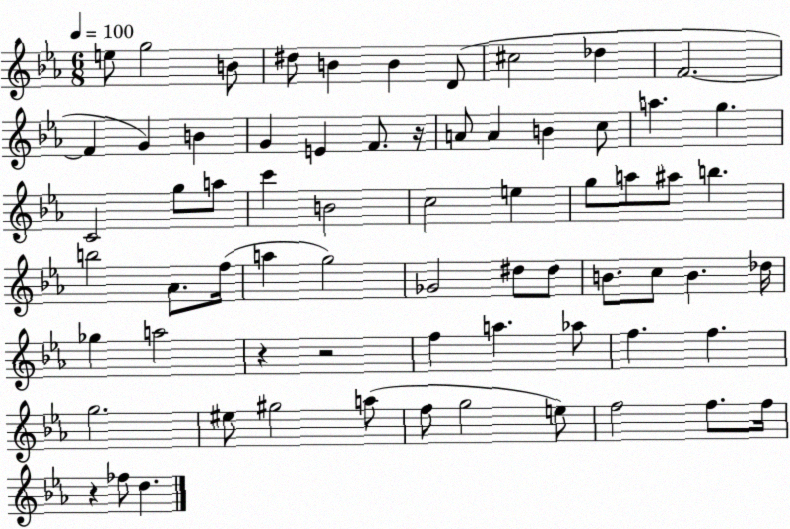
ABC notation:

X:1
T:
M:6/8
L:1/8
Q:1/4=100
K:Eb
=e g4 =B | ^d =B2 =B2 (=D | ^c4 _d2 | F6- |
F2 G2) =B2 | G2 =E2 F3/2 z/2 | =A =A2 =B2 c | =a3 g3 |
C4 g =a | c'2 =B4 | c4 =e2 | g =a ^a =b3 |
=b4 A3/2 (f/2 | =a2 g4) | _G4 ^d ^d | =B3/2 c =B3 _d/2 |
_g2 =a4 | z2 z4 | f2 =a3 _a | f3 f3 |
g6 | ^e ^g4 (=a | f g4 =e) | f4 f3/2 f/2 |
z2 _f d3 |]